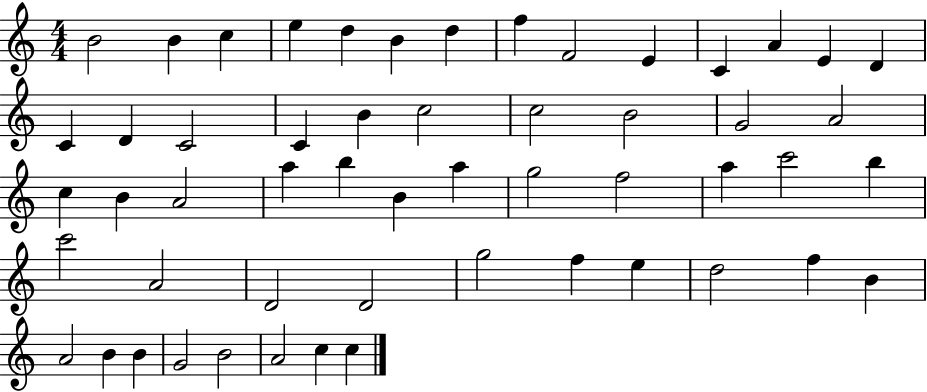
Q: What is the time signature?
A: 4/4